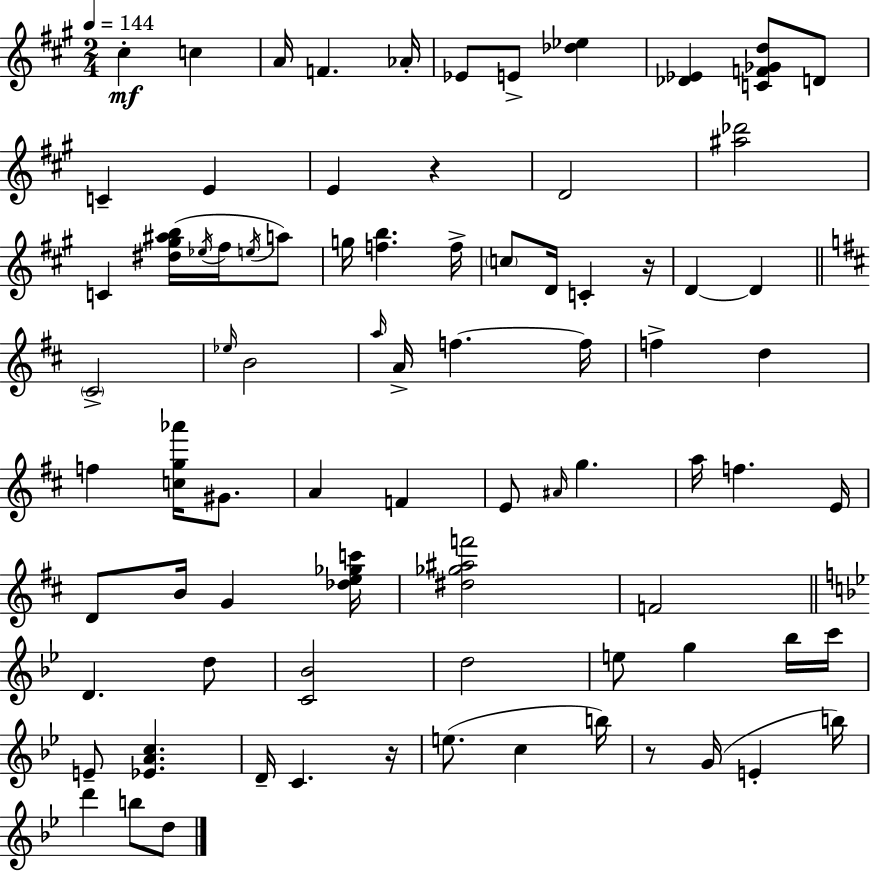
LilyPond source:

{
  \clef treble
  \numericTimeSignature
  \time 2/4
  \key a \major
  \tempo 4 = 144
  cis''4-.\mf c''4 | a'16 f'4. aes'16-. | ees'8 e'8-> <des'' ees''>4 | <des' ees'>4 <c' f' ges' d''>8 d'8 | \break c'4-- e'4 | e'4 r4 | d'2 | <ais'' des'''>2 | \break c'4 <dis'' gis'' ais'' b''>16( \acciaccatura { ees''16 } fis''16 \acciaccatura { e''16 }) a''8 | g''16 <f'' b''>4. f''16-> | \parenthesize c''8 d'16 c'4-. r16 | d'4~ d'4 | \break \bar "||" \break \key b \minor \parenthesize cis'2-> | \grace { ees''16 } b'2 | \grace { a''16 } a'16-> f''4.~ f''16 | f''4-> d''4 | \break f''4 <c'' g'' aes'''>16 gis'8. | a'4 f'4 | e'8 \grace { ais'16 } g''4. | a''16 f''4. e'16 | \break d'8 b'16 g'4 <des'' e'' ges'' c'''>16 | <dis'' ges'' ais'' f'''>2 | f'2 | \bar "||" \break \key bes \major d'4. d''8 | <c' bes'>2 | d''2 | e''8 g''4 bes''16 c'''16 | \break e'8-- <ees' a' c''>4. | d'16-- c'4. r16 | e''8.( c''4 b''16) | r8 g'16( e'4-. b''16) | \break d'''4 b''8 d''8 | \bar "|."
}